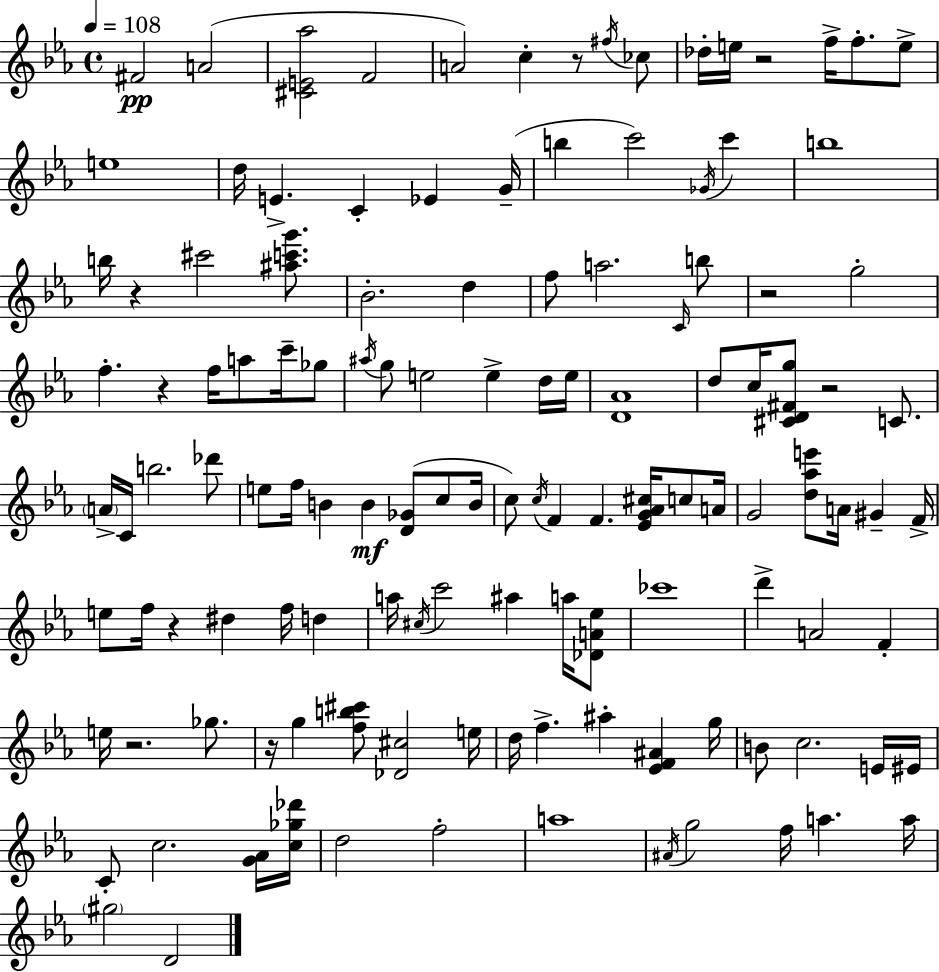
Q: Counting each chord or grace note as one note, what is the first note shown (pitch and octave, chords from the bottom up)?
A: F#4